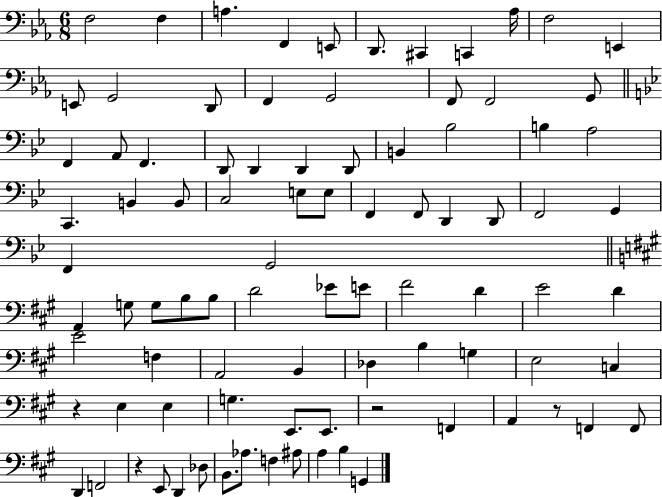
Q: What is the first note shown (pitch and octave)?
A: F3